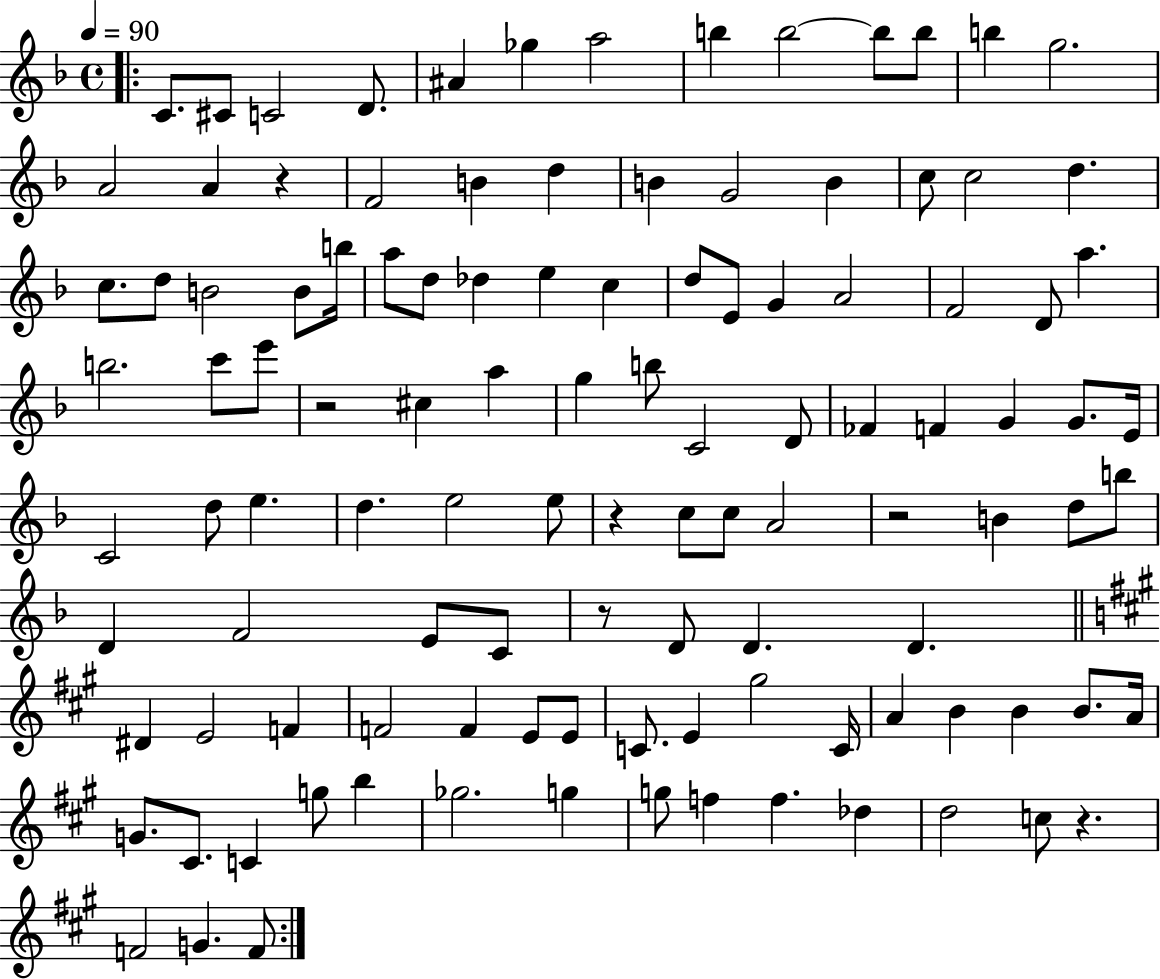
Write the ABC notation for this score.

X:1
T:
M:C
L:1/8
Q:1/4=90
K:F
|: C3/2 ^C =C4 D3/2 | ^A2 _g2 =a4 | =b2 =b4- =b =b | =b2 g6 |
A4 A2 z2 | F4 =B2 d2 | =B2 G4 =B2 | c c4 d3 |
c3/2 d =B4 =B =b/2 | a d _d2 e2 c2 | d E G2 A4 | F4 D a3 |
=b6 c' e' | z4 ^c2 a2 | g2 =b C4 D | _F2 =F2 G2 G3/2 E/2 |
C4 d e3 | d3 e4 e | z2 c c A4 | z4 =B2 d =b |
D2 F4 E C | z D D3 D3 ||
K:A
^D2 E4 =F2 | =F4 =F2 E E | =C3/2 E2 g4 =C/2 | A2 B2 B2 B3/2 A/2 |
=G3/2 C3/2 =C2 =g b2 | _g6 =g2 | =g =f2 =f3 _d2 | d4 =c z3 |
=F4 =G3 =F :|